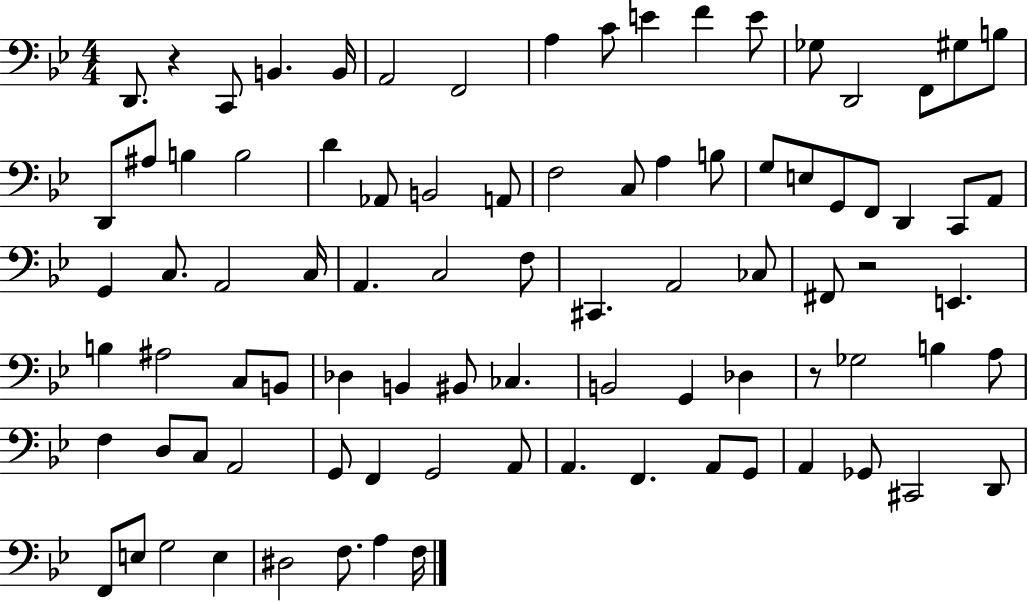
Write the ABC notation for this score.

X:1
T:
M:4/4
L:1/8
K:Bb clef=bass
D,,3/2 z2 C,, =B,,3 =B,,/2 | A,,4 F,,4 | A,2 C =E2 F2 =E | _G, D,,4 F,, ^G, =B, |
D,, ^A, =B,2 =B,4 | D2 _A,, =B,,4 =A,, | F,4 C, A,2 =B, | G, =E, G,, F,, D,,2 C,, A,, |
G,,2 C,3/2 A,,4 C,/2 | A,,3 C,4 F, | ^C,,3 A,,4 _C, | ^F,, z4 =E,,3 |
=B,2 ^A,4 C, =B,, | _D,2 =B,,2 ^B,, _C,3 | =B,,4 G,,2 _D,2 | z _G,4 =B,2 A, |
F,2 D, C, A,,4 | G,, F,,2 G,,4 A,, | A,,3 F,,3 A,, G,, | A,,2 _G,, ^C,,4 D,, |
F,, =E, G,4 =E,2 | ^D,4 F,3/2 A,2 F,/2 |]